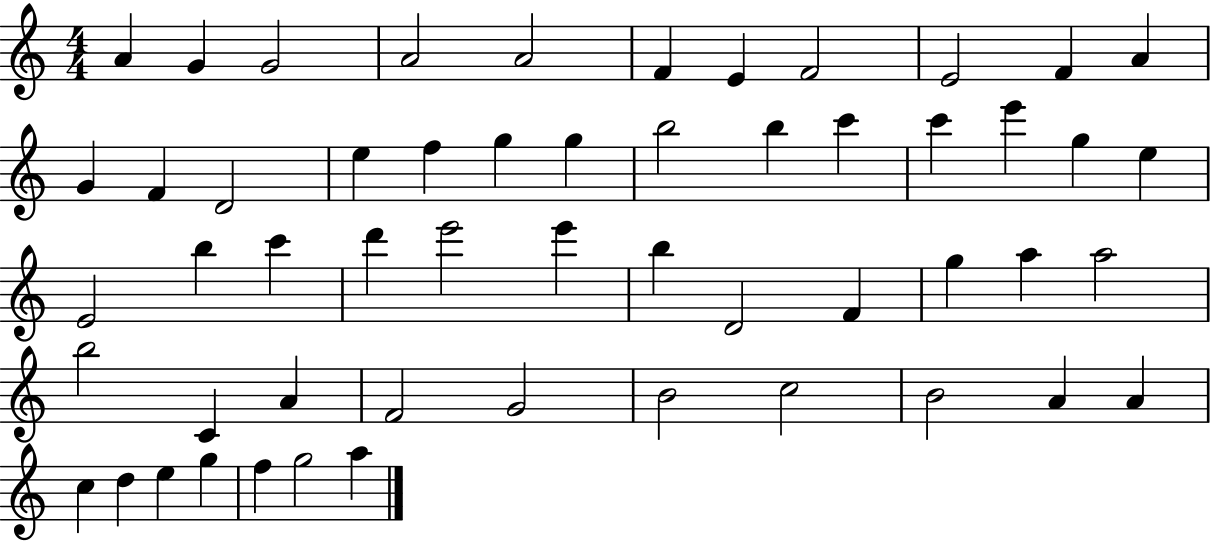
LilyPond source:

{
  \clef treble
  \numericTimeSignature
  \time 4/4
  \key c \major
  a'4 g'4 g'2 | a'2 a'2 | f'4 e'4 f'2 | e'2 f'4 a'4 | \break g'4 f'4 d'2 | e''4 f''4 g''4 g''4 | b''2 b''4 c'''4 | c'''4 e'''4 g''4 e''4 | \break e'2 b''4 c'''4 | d'''4 e'''2 e'''4 | b''4 d'2 f'4 | g''4 a''4 a''2 | \break b''2 c'4 a'4 | f'2 g'2 | b'2 c''2 | b'2 a'4 a'4 | \break c''4 d''4 e''4 g''4 | f''4 g''2 a''4 | \bar "|."
}